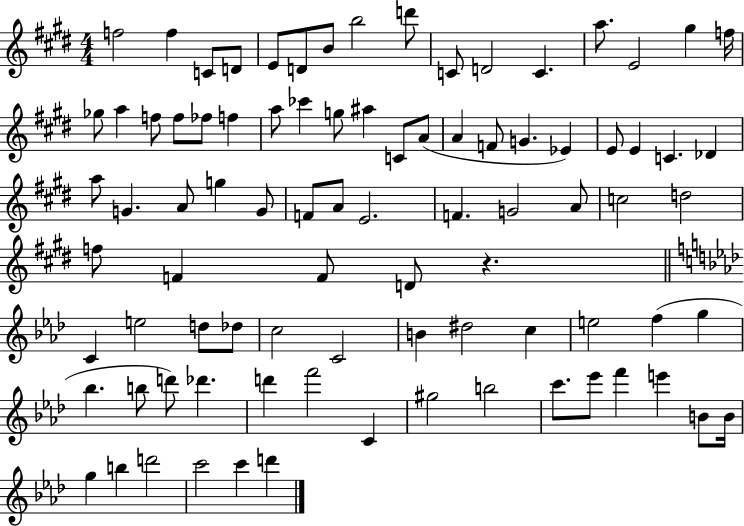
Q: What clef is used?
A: treble